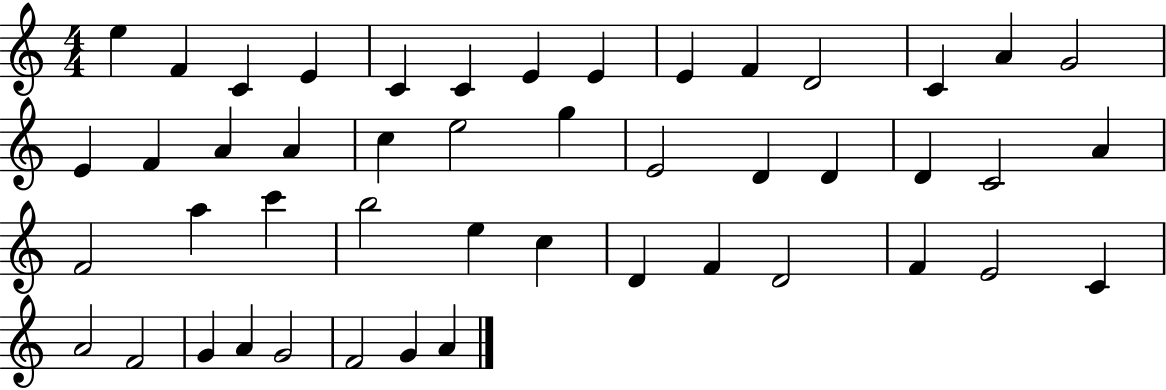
X:1
T:
M:4/4
L:1/8
K:C
e2 F2 C2 E2 | C2 C2 E2 E2 | E2 F2 D4 | C2 A2 G4 |
E2 F2 A2 A2 | c2 e4 g2 | E4 D2 D2 | D2 C4 A2 |
F4 a2 c'2 | b4 e2 c2 | D2 F2 D4 | F2 E4 C2 |
A4 F4 | G2 A2 G4 | F4 G2 A2 |]